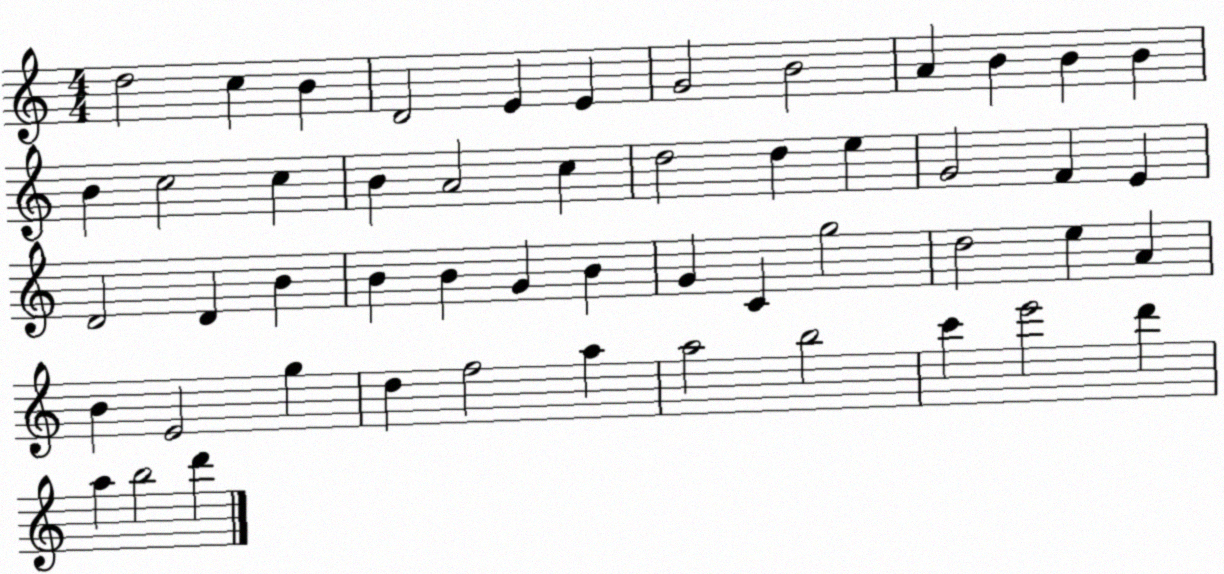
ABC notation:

X:1
T:
M:4/4
L:1/8
K:C
d4 c2 B2 | D4 E2 E2 | G4 B4 | A2 B2 B2 B2 |
B2 c4 c2 | B2 A4 c2 | d4 d2 e2 | G4 F2 E2 |
D4 D2 B2 | B2 B2 G2 B2 | G2 C2 g4 | d4 e2 A2 |
B2 E4 g2 | d2 f4 a2 | a4 b4 | c'2 e'4 d'2 |
a2 b4 d'2 |]